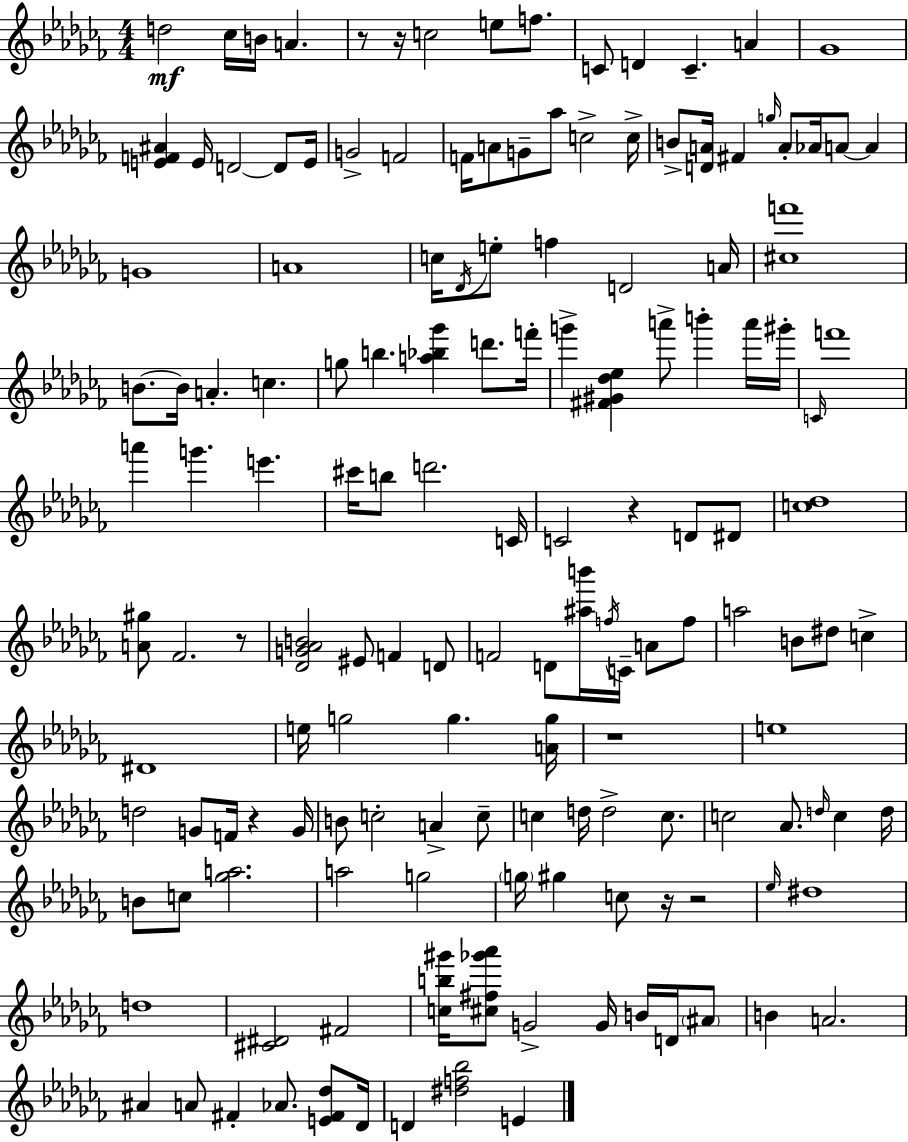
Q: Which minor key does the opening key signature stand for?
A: Ab minor